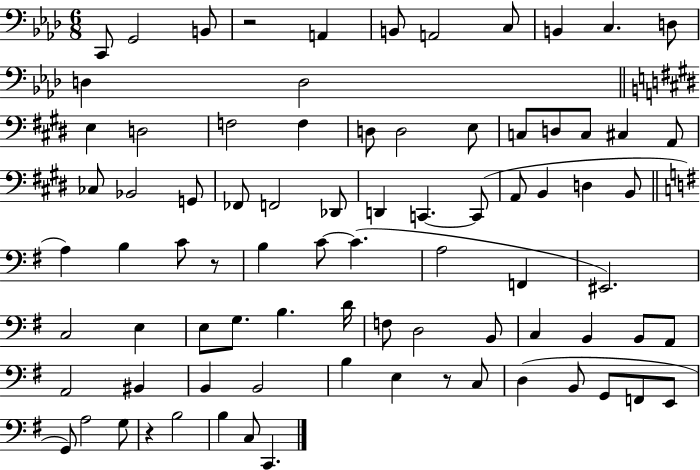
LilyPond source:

{
  \clef bass
  \numericTimeSignature
  \time 6/8
  \key aes \major
  c,8 g,2 b,8 | r2 a,4 | b,8 a,2 c8 | b,4 c4. d8 | \break d4 d2 | \bar "||" \break \key e \major e4 d2 | f2 f4 | d8 d2 e8 | c8 d8 c8 cis4 a,8 | \break ces8 bes,2 g,8 | fes,8 f,2 des,8 | d,4 c,4.~ c,8( | a,8 b,4 d4 b,8 | \break \bar "||" \break \key g \major a4) b4 c'8 r8 | b4 c'8~ c'4.( | a2 f,4 | eis,2.) | \break c2 e4 | e8 g8. b4. d'16 | f8 d2 b,8 | c4 b,4 b,8 a,8 | \break a,2 bis,4 | b,4 b,2 | b4 e4 r8 c8 | d4( b,8 g,8 f,8 e,8 | \break g,8) a2 g8 | r4 b2 | b4 c8 c,4. | \bar "|."
}